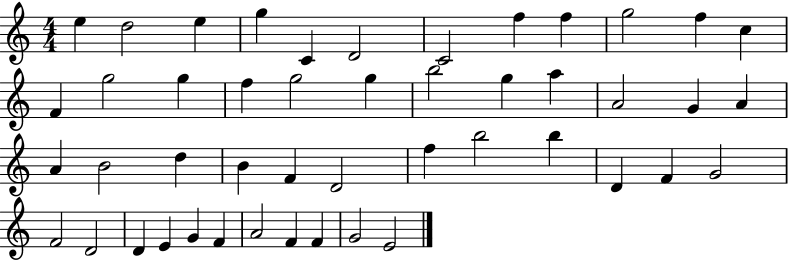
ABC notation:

X:1
T:
M:4/4
L:1/8
K:C
e2 d4 e2 | g2 C2 D4 | C4 f2 f2 | g4 f2 c2 |
F2 g4 g2 | f2 g4 g2 | b4 g2 a2 | A4 G2 A2 |
A2 B4 d2 | B2 F2 D4 | f2 b4 b2 | D2 F2 G4 |
F4 D4 | D2 E2 G2 F2 | A4 F2 F2 | G4 E4 |]